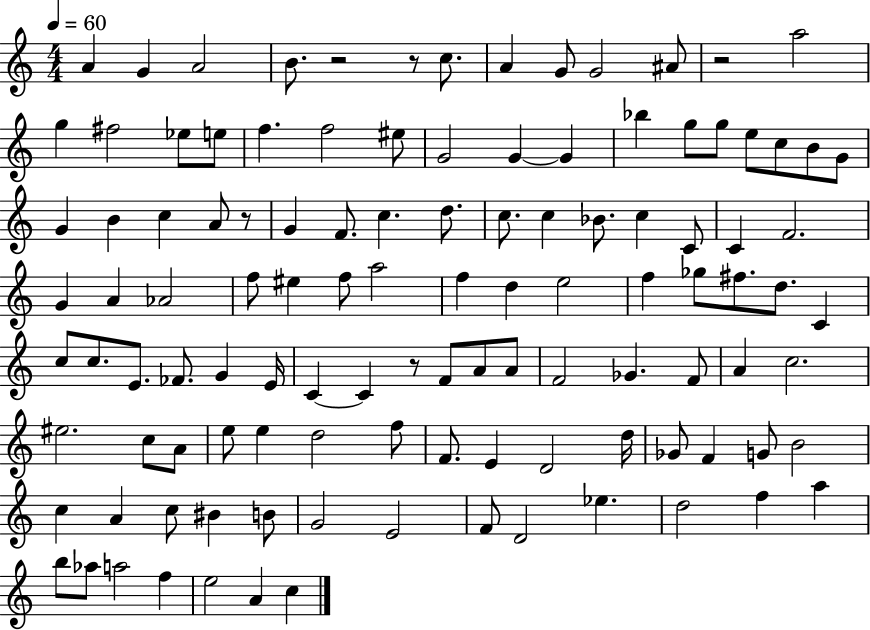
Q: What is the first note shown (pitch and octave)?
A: A4